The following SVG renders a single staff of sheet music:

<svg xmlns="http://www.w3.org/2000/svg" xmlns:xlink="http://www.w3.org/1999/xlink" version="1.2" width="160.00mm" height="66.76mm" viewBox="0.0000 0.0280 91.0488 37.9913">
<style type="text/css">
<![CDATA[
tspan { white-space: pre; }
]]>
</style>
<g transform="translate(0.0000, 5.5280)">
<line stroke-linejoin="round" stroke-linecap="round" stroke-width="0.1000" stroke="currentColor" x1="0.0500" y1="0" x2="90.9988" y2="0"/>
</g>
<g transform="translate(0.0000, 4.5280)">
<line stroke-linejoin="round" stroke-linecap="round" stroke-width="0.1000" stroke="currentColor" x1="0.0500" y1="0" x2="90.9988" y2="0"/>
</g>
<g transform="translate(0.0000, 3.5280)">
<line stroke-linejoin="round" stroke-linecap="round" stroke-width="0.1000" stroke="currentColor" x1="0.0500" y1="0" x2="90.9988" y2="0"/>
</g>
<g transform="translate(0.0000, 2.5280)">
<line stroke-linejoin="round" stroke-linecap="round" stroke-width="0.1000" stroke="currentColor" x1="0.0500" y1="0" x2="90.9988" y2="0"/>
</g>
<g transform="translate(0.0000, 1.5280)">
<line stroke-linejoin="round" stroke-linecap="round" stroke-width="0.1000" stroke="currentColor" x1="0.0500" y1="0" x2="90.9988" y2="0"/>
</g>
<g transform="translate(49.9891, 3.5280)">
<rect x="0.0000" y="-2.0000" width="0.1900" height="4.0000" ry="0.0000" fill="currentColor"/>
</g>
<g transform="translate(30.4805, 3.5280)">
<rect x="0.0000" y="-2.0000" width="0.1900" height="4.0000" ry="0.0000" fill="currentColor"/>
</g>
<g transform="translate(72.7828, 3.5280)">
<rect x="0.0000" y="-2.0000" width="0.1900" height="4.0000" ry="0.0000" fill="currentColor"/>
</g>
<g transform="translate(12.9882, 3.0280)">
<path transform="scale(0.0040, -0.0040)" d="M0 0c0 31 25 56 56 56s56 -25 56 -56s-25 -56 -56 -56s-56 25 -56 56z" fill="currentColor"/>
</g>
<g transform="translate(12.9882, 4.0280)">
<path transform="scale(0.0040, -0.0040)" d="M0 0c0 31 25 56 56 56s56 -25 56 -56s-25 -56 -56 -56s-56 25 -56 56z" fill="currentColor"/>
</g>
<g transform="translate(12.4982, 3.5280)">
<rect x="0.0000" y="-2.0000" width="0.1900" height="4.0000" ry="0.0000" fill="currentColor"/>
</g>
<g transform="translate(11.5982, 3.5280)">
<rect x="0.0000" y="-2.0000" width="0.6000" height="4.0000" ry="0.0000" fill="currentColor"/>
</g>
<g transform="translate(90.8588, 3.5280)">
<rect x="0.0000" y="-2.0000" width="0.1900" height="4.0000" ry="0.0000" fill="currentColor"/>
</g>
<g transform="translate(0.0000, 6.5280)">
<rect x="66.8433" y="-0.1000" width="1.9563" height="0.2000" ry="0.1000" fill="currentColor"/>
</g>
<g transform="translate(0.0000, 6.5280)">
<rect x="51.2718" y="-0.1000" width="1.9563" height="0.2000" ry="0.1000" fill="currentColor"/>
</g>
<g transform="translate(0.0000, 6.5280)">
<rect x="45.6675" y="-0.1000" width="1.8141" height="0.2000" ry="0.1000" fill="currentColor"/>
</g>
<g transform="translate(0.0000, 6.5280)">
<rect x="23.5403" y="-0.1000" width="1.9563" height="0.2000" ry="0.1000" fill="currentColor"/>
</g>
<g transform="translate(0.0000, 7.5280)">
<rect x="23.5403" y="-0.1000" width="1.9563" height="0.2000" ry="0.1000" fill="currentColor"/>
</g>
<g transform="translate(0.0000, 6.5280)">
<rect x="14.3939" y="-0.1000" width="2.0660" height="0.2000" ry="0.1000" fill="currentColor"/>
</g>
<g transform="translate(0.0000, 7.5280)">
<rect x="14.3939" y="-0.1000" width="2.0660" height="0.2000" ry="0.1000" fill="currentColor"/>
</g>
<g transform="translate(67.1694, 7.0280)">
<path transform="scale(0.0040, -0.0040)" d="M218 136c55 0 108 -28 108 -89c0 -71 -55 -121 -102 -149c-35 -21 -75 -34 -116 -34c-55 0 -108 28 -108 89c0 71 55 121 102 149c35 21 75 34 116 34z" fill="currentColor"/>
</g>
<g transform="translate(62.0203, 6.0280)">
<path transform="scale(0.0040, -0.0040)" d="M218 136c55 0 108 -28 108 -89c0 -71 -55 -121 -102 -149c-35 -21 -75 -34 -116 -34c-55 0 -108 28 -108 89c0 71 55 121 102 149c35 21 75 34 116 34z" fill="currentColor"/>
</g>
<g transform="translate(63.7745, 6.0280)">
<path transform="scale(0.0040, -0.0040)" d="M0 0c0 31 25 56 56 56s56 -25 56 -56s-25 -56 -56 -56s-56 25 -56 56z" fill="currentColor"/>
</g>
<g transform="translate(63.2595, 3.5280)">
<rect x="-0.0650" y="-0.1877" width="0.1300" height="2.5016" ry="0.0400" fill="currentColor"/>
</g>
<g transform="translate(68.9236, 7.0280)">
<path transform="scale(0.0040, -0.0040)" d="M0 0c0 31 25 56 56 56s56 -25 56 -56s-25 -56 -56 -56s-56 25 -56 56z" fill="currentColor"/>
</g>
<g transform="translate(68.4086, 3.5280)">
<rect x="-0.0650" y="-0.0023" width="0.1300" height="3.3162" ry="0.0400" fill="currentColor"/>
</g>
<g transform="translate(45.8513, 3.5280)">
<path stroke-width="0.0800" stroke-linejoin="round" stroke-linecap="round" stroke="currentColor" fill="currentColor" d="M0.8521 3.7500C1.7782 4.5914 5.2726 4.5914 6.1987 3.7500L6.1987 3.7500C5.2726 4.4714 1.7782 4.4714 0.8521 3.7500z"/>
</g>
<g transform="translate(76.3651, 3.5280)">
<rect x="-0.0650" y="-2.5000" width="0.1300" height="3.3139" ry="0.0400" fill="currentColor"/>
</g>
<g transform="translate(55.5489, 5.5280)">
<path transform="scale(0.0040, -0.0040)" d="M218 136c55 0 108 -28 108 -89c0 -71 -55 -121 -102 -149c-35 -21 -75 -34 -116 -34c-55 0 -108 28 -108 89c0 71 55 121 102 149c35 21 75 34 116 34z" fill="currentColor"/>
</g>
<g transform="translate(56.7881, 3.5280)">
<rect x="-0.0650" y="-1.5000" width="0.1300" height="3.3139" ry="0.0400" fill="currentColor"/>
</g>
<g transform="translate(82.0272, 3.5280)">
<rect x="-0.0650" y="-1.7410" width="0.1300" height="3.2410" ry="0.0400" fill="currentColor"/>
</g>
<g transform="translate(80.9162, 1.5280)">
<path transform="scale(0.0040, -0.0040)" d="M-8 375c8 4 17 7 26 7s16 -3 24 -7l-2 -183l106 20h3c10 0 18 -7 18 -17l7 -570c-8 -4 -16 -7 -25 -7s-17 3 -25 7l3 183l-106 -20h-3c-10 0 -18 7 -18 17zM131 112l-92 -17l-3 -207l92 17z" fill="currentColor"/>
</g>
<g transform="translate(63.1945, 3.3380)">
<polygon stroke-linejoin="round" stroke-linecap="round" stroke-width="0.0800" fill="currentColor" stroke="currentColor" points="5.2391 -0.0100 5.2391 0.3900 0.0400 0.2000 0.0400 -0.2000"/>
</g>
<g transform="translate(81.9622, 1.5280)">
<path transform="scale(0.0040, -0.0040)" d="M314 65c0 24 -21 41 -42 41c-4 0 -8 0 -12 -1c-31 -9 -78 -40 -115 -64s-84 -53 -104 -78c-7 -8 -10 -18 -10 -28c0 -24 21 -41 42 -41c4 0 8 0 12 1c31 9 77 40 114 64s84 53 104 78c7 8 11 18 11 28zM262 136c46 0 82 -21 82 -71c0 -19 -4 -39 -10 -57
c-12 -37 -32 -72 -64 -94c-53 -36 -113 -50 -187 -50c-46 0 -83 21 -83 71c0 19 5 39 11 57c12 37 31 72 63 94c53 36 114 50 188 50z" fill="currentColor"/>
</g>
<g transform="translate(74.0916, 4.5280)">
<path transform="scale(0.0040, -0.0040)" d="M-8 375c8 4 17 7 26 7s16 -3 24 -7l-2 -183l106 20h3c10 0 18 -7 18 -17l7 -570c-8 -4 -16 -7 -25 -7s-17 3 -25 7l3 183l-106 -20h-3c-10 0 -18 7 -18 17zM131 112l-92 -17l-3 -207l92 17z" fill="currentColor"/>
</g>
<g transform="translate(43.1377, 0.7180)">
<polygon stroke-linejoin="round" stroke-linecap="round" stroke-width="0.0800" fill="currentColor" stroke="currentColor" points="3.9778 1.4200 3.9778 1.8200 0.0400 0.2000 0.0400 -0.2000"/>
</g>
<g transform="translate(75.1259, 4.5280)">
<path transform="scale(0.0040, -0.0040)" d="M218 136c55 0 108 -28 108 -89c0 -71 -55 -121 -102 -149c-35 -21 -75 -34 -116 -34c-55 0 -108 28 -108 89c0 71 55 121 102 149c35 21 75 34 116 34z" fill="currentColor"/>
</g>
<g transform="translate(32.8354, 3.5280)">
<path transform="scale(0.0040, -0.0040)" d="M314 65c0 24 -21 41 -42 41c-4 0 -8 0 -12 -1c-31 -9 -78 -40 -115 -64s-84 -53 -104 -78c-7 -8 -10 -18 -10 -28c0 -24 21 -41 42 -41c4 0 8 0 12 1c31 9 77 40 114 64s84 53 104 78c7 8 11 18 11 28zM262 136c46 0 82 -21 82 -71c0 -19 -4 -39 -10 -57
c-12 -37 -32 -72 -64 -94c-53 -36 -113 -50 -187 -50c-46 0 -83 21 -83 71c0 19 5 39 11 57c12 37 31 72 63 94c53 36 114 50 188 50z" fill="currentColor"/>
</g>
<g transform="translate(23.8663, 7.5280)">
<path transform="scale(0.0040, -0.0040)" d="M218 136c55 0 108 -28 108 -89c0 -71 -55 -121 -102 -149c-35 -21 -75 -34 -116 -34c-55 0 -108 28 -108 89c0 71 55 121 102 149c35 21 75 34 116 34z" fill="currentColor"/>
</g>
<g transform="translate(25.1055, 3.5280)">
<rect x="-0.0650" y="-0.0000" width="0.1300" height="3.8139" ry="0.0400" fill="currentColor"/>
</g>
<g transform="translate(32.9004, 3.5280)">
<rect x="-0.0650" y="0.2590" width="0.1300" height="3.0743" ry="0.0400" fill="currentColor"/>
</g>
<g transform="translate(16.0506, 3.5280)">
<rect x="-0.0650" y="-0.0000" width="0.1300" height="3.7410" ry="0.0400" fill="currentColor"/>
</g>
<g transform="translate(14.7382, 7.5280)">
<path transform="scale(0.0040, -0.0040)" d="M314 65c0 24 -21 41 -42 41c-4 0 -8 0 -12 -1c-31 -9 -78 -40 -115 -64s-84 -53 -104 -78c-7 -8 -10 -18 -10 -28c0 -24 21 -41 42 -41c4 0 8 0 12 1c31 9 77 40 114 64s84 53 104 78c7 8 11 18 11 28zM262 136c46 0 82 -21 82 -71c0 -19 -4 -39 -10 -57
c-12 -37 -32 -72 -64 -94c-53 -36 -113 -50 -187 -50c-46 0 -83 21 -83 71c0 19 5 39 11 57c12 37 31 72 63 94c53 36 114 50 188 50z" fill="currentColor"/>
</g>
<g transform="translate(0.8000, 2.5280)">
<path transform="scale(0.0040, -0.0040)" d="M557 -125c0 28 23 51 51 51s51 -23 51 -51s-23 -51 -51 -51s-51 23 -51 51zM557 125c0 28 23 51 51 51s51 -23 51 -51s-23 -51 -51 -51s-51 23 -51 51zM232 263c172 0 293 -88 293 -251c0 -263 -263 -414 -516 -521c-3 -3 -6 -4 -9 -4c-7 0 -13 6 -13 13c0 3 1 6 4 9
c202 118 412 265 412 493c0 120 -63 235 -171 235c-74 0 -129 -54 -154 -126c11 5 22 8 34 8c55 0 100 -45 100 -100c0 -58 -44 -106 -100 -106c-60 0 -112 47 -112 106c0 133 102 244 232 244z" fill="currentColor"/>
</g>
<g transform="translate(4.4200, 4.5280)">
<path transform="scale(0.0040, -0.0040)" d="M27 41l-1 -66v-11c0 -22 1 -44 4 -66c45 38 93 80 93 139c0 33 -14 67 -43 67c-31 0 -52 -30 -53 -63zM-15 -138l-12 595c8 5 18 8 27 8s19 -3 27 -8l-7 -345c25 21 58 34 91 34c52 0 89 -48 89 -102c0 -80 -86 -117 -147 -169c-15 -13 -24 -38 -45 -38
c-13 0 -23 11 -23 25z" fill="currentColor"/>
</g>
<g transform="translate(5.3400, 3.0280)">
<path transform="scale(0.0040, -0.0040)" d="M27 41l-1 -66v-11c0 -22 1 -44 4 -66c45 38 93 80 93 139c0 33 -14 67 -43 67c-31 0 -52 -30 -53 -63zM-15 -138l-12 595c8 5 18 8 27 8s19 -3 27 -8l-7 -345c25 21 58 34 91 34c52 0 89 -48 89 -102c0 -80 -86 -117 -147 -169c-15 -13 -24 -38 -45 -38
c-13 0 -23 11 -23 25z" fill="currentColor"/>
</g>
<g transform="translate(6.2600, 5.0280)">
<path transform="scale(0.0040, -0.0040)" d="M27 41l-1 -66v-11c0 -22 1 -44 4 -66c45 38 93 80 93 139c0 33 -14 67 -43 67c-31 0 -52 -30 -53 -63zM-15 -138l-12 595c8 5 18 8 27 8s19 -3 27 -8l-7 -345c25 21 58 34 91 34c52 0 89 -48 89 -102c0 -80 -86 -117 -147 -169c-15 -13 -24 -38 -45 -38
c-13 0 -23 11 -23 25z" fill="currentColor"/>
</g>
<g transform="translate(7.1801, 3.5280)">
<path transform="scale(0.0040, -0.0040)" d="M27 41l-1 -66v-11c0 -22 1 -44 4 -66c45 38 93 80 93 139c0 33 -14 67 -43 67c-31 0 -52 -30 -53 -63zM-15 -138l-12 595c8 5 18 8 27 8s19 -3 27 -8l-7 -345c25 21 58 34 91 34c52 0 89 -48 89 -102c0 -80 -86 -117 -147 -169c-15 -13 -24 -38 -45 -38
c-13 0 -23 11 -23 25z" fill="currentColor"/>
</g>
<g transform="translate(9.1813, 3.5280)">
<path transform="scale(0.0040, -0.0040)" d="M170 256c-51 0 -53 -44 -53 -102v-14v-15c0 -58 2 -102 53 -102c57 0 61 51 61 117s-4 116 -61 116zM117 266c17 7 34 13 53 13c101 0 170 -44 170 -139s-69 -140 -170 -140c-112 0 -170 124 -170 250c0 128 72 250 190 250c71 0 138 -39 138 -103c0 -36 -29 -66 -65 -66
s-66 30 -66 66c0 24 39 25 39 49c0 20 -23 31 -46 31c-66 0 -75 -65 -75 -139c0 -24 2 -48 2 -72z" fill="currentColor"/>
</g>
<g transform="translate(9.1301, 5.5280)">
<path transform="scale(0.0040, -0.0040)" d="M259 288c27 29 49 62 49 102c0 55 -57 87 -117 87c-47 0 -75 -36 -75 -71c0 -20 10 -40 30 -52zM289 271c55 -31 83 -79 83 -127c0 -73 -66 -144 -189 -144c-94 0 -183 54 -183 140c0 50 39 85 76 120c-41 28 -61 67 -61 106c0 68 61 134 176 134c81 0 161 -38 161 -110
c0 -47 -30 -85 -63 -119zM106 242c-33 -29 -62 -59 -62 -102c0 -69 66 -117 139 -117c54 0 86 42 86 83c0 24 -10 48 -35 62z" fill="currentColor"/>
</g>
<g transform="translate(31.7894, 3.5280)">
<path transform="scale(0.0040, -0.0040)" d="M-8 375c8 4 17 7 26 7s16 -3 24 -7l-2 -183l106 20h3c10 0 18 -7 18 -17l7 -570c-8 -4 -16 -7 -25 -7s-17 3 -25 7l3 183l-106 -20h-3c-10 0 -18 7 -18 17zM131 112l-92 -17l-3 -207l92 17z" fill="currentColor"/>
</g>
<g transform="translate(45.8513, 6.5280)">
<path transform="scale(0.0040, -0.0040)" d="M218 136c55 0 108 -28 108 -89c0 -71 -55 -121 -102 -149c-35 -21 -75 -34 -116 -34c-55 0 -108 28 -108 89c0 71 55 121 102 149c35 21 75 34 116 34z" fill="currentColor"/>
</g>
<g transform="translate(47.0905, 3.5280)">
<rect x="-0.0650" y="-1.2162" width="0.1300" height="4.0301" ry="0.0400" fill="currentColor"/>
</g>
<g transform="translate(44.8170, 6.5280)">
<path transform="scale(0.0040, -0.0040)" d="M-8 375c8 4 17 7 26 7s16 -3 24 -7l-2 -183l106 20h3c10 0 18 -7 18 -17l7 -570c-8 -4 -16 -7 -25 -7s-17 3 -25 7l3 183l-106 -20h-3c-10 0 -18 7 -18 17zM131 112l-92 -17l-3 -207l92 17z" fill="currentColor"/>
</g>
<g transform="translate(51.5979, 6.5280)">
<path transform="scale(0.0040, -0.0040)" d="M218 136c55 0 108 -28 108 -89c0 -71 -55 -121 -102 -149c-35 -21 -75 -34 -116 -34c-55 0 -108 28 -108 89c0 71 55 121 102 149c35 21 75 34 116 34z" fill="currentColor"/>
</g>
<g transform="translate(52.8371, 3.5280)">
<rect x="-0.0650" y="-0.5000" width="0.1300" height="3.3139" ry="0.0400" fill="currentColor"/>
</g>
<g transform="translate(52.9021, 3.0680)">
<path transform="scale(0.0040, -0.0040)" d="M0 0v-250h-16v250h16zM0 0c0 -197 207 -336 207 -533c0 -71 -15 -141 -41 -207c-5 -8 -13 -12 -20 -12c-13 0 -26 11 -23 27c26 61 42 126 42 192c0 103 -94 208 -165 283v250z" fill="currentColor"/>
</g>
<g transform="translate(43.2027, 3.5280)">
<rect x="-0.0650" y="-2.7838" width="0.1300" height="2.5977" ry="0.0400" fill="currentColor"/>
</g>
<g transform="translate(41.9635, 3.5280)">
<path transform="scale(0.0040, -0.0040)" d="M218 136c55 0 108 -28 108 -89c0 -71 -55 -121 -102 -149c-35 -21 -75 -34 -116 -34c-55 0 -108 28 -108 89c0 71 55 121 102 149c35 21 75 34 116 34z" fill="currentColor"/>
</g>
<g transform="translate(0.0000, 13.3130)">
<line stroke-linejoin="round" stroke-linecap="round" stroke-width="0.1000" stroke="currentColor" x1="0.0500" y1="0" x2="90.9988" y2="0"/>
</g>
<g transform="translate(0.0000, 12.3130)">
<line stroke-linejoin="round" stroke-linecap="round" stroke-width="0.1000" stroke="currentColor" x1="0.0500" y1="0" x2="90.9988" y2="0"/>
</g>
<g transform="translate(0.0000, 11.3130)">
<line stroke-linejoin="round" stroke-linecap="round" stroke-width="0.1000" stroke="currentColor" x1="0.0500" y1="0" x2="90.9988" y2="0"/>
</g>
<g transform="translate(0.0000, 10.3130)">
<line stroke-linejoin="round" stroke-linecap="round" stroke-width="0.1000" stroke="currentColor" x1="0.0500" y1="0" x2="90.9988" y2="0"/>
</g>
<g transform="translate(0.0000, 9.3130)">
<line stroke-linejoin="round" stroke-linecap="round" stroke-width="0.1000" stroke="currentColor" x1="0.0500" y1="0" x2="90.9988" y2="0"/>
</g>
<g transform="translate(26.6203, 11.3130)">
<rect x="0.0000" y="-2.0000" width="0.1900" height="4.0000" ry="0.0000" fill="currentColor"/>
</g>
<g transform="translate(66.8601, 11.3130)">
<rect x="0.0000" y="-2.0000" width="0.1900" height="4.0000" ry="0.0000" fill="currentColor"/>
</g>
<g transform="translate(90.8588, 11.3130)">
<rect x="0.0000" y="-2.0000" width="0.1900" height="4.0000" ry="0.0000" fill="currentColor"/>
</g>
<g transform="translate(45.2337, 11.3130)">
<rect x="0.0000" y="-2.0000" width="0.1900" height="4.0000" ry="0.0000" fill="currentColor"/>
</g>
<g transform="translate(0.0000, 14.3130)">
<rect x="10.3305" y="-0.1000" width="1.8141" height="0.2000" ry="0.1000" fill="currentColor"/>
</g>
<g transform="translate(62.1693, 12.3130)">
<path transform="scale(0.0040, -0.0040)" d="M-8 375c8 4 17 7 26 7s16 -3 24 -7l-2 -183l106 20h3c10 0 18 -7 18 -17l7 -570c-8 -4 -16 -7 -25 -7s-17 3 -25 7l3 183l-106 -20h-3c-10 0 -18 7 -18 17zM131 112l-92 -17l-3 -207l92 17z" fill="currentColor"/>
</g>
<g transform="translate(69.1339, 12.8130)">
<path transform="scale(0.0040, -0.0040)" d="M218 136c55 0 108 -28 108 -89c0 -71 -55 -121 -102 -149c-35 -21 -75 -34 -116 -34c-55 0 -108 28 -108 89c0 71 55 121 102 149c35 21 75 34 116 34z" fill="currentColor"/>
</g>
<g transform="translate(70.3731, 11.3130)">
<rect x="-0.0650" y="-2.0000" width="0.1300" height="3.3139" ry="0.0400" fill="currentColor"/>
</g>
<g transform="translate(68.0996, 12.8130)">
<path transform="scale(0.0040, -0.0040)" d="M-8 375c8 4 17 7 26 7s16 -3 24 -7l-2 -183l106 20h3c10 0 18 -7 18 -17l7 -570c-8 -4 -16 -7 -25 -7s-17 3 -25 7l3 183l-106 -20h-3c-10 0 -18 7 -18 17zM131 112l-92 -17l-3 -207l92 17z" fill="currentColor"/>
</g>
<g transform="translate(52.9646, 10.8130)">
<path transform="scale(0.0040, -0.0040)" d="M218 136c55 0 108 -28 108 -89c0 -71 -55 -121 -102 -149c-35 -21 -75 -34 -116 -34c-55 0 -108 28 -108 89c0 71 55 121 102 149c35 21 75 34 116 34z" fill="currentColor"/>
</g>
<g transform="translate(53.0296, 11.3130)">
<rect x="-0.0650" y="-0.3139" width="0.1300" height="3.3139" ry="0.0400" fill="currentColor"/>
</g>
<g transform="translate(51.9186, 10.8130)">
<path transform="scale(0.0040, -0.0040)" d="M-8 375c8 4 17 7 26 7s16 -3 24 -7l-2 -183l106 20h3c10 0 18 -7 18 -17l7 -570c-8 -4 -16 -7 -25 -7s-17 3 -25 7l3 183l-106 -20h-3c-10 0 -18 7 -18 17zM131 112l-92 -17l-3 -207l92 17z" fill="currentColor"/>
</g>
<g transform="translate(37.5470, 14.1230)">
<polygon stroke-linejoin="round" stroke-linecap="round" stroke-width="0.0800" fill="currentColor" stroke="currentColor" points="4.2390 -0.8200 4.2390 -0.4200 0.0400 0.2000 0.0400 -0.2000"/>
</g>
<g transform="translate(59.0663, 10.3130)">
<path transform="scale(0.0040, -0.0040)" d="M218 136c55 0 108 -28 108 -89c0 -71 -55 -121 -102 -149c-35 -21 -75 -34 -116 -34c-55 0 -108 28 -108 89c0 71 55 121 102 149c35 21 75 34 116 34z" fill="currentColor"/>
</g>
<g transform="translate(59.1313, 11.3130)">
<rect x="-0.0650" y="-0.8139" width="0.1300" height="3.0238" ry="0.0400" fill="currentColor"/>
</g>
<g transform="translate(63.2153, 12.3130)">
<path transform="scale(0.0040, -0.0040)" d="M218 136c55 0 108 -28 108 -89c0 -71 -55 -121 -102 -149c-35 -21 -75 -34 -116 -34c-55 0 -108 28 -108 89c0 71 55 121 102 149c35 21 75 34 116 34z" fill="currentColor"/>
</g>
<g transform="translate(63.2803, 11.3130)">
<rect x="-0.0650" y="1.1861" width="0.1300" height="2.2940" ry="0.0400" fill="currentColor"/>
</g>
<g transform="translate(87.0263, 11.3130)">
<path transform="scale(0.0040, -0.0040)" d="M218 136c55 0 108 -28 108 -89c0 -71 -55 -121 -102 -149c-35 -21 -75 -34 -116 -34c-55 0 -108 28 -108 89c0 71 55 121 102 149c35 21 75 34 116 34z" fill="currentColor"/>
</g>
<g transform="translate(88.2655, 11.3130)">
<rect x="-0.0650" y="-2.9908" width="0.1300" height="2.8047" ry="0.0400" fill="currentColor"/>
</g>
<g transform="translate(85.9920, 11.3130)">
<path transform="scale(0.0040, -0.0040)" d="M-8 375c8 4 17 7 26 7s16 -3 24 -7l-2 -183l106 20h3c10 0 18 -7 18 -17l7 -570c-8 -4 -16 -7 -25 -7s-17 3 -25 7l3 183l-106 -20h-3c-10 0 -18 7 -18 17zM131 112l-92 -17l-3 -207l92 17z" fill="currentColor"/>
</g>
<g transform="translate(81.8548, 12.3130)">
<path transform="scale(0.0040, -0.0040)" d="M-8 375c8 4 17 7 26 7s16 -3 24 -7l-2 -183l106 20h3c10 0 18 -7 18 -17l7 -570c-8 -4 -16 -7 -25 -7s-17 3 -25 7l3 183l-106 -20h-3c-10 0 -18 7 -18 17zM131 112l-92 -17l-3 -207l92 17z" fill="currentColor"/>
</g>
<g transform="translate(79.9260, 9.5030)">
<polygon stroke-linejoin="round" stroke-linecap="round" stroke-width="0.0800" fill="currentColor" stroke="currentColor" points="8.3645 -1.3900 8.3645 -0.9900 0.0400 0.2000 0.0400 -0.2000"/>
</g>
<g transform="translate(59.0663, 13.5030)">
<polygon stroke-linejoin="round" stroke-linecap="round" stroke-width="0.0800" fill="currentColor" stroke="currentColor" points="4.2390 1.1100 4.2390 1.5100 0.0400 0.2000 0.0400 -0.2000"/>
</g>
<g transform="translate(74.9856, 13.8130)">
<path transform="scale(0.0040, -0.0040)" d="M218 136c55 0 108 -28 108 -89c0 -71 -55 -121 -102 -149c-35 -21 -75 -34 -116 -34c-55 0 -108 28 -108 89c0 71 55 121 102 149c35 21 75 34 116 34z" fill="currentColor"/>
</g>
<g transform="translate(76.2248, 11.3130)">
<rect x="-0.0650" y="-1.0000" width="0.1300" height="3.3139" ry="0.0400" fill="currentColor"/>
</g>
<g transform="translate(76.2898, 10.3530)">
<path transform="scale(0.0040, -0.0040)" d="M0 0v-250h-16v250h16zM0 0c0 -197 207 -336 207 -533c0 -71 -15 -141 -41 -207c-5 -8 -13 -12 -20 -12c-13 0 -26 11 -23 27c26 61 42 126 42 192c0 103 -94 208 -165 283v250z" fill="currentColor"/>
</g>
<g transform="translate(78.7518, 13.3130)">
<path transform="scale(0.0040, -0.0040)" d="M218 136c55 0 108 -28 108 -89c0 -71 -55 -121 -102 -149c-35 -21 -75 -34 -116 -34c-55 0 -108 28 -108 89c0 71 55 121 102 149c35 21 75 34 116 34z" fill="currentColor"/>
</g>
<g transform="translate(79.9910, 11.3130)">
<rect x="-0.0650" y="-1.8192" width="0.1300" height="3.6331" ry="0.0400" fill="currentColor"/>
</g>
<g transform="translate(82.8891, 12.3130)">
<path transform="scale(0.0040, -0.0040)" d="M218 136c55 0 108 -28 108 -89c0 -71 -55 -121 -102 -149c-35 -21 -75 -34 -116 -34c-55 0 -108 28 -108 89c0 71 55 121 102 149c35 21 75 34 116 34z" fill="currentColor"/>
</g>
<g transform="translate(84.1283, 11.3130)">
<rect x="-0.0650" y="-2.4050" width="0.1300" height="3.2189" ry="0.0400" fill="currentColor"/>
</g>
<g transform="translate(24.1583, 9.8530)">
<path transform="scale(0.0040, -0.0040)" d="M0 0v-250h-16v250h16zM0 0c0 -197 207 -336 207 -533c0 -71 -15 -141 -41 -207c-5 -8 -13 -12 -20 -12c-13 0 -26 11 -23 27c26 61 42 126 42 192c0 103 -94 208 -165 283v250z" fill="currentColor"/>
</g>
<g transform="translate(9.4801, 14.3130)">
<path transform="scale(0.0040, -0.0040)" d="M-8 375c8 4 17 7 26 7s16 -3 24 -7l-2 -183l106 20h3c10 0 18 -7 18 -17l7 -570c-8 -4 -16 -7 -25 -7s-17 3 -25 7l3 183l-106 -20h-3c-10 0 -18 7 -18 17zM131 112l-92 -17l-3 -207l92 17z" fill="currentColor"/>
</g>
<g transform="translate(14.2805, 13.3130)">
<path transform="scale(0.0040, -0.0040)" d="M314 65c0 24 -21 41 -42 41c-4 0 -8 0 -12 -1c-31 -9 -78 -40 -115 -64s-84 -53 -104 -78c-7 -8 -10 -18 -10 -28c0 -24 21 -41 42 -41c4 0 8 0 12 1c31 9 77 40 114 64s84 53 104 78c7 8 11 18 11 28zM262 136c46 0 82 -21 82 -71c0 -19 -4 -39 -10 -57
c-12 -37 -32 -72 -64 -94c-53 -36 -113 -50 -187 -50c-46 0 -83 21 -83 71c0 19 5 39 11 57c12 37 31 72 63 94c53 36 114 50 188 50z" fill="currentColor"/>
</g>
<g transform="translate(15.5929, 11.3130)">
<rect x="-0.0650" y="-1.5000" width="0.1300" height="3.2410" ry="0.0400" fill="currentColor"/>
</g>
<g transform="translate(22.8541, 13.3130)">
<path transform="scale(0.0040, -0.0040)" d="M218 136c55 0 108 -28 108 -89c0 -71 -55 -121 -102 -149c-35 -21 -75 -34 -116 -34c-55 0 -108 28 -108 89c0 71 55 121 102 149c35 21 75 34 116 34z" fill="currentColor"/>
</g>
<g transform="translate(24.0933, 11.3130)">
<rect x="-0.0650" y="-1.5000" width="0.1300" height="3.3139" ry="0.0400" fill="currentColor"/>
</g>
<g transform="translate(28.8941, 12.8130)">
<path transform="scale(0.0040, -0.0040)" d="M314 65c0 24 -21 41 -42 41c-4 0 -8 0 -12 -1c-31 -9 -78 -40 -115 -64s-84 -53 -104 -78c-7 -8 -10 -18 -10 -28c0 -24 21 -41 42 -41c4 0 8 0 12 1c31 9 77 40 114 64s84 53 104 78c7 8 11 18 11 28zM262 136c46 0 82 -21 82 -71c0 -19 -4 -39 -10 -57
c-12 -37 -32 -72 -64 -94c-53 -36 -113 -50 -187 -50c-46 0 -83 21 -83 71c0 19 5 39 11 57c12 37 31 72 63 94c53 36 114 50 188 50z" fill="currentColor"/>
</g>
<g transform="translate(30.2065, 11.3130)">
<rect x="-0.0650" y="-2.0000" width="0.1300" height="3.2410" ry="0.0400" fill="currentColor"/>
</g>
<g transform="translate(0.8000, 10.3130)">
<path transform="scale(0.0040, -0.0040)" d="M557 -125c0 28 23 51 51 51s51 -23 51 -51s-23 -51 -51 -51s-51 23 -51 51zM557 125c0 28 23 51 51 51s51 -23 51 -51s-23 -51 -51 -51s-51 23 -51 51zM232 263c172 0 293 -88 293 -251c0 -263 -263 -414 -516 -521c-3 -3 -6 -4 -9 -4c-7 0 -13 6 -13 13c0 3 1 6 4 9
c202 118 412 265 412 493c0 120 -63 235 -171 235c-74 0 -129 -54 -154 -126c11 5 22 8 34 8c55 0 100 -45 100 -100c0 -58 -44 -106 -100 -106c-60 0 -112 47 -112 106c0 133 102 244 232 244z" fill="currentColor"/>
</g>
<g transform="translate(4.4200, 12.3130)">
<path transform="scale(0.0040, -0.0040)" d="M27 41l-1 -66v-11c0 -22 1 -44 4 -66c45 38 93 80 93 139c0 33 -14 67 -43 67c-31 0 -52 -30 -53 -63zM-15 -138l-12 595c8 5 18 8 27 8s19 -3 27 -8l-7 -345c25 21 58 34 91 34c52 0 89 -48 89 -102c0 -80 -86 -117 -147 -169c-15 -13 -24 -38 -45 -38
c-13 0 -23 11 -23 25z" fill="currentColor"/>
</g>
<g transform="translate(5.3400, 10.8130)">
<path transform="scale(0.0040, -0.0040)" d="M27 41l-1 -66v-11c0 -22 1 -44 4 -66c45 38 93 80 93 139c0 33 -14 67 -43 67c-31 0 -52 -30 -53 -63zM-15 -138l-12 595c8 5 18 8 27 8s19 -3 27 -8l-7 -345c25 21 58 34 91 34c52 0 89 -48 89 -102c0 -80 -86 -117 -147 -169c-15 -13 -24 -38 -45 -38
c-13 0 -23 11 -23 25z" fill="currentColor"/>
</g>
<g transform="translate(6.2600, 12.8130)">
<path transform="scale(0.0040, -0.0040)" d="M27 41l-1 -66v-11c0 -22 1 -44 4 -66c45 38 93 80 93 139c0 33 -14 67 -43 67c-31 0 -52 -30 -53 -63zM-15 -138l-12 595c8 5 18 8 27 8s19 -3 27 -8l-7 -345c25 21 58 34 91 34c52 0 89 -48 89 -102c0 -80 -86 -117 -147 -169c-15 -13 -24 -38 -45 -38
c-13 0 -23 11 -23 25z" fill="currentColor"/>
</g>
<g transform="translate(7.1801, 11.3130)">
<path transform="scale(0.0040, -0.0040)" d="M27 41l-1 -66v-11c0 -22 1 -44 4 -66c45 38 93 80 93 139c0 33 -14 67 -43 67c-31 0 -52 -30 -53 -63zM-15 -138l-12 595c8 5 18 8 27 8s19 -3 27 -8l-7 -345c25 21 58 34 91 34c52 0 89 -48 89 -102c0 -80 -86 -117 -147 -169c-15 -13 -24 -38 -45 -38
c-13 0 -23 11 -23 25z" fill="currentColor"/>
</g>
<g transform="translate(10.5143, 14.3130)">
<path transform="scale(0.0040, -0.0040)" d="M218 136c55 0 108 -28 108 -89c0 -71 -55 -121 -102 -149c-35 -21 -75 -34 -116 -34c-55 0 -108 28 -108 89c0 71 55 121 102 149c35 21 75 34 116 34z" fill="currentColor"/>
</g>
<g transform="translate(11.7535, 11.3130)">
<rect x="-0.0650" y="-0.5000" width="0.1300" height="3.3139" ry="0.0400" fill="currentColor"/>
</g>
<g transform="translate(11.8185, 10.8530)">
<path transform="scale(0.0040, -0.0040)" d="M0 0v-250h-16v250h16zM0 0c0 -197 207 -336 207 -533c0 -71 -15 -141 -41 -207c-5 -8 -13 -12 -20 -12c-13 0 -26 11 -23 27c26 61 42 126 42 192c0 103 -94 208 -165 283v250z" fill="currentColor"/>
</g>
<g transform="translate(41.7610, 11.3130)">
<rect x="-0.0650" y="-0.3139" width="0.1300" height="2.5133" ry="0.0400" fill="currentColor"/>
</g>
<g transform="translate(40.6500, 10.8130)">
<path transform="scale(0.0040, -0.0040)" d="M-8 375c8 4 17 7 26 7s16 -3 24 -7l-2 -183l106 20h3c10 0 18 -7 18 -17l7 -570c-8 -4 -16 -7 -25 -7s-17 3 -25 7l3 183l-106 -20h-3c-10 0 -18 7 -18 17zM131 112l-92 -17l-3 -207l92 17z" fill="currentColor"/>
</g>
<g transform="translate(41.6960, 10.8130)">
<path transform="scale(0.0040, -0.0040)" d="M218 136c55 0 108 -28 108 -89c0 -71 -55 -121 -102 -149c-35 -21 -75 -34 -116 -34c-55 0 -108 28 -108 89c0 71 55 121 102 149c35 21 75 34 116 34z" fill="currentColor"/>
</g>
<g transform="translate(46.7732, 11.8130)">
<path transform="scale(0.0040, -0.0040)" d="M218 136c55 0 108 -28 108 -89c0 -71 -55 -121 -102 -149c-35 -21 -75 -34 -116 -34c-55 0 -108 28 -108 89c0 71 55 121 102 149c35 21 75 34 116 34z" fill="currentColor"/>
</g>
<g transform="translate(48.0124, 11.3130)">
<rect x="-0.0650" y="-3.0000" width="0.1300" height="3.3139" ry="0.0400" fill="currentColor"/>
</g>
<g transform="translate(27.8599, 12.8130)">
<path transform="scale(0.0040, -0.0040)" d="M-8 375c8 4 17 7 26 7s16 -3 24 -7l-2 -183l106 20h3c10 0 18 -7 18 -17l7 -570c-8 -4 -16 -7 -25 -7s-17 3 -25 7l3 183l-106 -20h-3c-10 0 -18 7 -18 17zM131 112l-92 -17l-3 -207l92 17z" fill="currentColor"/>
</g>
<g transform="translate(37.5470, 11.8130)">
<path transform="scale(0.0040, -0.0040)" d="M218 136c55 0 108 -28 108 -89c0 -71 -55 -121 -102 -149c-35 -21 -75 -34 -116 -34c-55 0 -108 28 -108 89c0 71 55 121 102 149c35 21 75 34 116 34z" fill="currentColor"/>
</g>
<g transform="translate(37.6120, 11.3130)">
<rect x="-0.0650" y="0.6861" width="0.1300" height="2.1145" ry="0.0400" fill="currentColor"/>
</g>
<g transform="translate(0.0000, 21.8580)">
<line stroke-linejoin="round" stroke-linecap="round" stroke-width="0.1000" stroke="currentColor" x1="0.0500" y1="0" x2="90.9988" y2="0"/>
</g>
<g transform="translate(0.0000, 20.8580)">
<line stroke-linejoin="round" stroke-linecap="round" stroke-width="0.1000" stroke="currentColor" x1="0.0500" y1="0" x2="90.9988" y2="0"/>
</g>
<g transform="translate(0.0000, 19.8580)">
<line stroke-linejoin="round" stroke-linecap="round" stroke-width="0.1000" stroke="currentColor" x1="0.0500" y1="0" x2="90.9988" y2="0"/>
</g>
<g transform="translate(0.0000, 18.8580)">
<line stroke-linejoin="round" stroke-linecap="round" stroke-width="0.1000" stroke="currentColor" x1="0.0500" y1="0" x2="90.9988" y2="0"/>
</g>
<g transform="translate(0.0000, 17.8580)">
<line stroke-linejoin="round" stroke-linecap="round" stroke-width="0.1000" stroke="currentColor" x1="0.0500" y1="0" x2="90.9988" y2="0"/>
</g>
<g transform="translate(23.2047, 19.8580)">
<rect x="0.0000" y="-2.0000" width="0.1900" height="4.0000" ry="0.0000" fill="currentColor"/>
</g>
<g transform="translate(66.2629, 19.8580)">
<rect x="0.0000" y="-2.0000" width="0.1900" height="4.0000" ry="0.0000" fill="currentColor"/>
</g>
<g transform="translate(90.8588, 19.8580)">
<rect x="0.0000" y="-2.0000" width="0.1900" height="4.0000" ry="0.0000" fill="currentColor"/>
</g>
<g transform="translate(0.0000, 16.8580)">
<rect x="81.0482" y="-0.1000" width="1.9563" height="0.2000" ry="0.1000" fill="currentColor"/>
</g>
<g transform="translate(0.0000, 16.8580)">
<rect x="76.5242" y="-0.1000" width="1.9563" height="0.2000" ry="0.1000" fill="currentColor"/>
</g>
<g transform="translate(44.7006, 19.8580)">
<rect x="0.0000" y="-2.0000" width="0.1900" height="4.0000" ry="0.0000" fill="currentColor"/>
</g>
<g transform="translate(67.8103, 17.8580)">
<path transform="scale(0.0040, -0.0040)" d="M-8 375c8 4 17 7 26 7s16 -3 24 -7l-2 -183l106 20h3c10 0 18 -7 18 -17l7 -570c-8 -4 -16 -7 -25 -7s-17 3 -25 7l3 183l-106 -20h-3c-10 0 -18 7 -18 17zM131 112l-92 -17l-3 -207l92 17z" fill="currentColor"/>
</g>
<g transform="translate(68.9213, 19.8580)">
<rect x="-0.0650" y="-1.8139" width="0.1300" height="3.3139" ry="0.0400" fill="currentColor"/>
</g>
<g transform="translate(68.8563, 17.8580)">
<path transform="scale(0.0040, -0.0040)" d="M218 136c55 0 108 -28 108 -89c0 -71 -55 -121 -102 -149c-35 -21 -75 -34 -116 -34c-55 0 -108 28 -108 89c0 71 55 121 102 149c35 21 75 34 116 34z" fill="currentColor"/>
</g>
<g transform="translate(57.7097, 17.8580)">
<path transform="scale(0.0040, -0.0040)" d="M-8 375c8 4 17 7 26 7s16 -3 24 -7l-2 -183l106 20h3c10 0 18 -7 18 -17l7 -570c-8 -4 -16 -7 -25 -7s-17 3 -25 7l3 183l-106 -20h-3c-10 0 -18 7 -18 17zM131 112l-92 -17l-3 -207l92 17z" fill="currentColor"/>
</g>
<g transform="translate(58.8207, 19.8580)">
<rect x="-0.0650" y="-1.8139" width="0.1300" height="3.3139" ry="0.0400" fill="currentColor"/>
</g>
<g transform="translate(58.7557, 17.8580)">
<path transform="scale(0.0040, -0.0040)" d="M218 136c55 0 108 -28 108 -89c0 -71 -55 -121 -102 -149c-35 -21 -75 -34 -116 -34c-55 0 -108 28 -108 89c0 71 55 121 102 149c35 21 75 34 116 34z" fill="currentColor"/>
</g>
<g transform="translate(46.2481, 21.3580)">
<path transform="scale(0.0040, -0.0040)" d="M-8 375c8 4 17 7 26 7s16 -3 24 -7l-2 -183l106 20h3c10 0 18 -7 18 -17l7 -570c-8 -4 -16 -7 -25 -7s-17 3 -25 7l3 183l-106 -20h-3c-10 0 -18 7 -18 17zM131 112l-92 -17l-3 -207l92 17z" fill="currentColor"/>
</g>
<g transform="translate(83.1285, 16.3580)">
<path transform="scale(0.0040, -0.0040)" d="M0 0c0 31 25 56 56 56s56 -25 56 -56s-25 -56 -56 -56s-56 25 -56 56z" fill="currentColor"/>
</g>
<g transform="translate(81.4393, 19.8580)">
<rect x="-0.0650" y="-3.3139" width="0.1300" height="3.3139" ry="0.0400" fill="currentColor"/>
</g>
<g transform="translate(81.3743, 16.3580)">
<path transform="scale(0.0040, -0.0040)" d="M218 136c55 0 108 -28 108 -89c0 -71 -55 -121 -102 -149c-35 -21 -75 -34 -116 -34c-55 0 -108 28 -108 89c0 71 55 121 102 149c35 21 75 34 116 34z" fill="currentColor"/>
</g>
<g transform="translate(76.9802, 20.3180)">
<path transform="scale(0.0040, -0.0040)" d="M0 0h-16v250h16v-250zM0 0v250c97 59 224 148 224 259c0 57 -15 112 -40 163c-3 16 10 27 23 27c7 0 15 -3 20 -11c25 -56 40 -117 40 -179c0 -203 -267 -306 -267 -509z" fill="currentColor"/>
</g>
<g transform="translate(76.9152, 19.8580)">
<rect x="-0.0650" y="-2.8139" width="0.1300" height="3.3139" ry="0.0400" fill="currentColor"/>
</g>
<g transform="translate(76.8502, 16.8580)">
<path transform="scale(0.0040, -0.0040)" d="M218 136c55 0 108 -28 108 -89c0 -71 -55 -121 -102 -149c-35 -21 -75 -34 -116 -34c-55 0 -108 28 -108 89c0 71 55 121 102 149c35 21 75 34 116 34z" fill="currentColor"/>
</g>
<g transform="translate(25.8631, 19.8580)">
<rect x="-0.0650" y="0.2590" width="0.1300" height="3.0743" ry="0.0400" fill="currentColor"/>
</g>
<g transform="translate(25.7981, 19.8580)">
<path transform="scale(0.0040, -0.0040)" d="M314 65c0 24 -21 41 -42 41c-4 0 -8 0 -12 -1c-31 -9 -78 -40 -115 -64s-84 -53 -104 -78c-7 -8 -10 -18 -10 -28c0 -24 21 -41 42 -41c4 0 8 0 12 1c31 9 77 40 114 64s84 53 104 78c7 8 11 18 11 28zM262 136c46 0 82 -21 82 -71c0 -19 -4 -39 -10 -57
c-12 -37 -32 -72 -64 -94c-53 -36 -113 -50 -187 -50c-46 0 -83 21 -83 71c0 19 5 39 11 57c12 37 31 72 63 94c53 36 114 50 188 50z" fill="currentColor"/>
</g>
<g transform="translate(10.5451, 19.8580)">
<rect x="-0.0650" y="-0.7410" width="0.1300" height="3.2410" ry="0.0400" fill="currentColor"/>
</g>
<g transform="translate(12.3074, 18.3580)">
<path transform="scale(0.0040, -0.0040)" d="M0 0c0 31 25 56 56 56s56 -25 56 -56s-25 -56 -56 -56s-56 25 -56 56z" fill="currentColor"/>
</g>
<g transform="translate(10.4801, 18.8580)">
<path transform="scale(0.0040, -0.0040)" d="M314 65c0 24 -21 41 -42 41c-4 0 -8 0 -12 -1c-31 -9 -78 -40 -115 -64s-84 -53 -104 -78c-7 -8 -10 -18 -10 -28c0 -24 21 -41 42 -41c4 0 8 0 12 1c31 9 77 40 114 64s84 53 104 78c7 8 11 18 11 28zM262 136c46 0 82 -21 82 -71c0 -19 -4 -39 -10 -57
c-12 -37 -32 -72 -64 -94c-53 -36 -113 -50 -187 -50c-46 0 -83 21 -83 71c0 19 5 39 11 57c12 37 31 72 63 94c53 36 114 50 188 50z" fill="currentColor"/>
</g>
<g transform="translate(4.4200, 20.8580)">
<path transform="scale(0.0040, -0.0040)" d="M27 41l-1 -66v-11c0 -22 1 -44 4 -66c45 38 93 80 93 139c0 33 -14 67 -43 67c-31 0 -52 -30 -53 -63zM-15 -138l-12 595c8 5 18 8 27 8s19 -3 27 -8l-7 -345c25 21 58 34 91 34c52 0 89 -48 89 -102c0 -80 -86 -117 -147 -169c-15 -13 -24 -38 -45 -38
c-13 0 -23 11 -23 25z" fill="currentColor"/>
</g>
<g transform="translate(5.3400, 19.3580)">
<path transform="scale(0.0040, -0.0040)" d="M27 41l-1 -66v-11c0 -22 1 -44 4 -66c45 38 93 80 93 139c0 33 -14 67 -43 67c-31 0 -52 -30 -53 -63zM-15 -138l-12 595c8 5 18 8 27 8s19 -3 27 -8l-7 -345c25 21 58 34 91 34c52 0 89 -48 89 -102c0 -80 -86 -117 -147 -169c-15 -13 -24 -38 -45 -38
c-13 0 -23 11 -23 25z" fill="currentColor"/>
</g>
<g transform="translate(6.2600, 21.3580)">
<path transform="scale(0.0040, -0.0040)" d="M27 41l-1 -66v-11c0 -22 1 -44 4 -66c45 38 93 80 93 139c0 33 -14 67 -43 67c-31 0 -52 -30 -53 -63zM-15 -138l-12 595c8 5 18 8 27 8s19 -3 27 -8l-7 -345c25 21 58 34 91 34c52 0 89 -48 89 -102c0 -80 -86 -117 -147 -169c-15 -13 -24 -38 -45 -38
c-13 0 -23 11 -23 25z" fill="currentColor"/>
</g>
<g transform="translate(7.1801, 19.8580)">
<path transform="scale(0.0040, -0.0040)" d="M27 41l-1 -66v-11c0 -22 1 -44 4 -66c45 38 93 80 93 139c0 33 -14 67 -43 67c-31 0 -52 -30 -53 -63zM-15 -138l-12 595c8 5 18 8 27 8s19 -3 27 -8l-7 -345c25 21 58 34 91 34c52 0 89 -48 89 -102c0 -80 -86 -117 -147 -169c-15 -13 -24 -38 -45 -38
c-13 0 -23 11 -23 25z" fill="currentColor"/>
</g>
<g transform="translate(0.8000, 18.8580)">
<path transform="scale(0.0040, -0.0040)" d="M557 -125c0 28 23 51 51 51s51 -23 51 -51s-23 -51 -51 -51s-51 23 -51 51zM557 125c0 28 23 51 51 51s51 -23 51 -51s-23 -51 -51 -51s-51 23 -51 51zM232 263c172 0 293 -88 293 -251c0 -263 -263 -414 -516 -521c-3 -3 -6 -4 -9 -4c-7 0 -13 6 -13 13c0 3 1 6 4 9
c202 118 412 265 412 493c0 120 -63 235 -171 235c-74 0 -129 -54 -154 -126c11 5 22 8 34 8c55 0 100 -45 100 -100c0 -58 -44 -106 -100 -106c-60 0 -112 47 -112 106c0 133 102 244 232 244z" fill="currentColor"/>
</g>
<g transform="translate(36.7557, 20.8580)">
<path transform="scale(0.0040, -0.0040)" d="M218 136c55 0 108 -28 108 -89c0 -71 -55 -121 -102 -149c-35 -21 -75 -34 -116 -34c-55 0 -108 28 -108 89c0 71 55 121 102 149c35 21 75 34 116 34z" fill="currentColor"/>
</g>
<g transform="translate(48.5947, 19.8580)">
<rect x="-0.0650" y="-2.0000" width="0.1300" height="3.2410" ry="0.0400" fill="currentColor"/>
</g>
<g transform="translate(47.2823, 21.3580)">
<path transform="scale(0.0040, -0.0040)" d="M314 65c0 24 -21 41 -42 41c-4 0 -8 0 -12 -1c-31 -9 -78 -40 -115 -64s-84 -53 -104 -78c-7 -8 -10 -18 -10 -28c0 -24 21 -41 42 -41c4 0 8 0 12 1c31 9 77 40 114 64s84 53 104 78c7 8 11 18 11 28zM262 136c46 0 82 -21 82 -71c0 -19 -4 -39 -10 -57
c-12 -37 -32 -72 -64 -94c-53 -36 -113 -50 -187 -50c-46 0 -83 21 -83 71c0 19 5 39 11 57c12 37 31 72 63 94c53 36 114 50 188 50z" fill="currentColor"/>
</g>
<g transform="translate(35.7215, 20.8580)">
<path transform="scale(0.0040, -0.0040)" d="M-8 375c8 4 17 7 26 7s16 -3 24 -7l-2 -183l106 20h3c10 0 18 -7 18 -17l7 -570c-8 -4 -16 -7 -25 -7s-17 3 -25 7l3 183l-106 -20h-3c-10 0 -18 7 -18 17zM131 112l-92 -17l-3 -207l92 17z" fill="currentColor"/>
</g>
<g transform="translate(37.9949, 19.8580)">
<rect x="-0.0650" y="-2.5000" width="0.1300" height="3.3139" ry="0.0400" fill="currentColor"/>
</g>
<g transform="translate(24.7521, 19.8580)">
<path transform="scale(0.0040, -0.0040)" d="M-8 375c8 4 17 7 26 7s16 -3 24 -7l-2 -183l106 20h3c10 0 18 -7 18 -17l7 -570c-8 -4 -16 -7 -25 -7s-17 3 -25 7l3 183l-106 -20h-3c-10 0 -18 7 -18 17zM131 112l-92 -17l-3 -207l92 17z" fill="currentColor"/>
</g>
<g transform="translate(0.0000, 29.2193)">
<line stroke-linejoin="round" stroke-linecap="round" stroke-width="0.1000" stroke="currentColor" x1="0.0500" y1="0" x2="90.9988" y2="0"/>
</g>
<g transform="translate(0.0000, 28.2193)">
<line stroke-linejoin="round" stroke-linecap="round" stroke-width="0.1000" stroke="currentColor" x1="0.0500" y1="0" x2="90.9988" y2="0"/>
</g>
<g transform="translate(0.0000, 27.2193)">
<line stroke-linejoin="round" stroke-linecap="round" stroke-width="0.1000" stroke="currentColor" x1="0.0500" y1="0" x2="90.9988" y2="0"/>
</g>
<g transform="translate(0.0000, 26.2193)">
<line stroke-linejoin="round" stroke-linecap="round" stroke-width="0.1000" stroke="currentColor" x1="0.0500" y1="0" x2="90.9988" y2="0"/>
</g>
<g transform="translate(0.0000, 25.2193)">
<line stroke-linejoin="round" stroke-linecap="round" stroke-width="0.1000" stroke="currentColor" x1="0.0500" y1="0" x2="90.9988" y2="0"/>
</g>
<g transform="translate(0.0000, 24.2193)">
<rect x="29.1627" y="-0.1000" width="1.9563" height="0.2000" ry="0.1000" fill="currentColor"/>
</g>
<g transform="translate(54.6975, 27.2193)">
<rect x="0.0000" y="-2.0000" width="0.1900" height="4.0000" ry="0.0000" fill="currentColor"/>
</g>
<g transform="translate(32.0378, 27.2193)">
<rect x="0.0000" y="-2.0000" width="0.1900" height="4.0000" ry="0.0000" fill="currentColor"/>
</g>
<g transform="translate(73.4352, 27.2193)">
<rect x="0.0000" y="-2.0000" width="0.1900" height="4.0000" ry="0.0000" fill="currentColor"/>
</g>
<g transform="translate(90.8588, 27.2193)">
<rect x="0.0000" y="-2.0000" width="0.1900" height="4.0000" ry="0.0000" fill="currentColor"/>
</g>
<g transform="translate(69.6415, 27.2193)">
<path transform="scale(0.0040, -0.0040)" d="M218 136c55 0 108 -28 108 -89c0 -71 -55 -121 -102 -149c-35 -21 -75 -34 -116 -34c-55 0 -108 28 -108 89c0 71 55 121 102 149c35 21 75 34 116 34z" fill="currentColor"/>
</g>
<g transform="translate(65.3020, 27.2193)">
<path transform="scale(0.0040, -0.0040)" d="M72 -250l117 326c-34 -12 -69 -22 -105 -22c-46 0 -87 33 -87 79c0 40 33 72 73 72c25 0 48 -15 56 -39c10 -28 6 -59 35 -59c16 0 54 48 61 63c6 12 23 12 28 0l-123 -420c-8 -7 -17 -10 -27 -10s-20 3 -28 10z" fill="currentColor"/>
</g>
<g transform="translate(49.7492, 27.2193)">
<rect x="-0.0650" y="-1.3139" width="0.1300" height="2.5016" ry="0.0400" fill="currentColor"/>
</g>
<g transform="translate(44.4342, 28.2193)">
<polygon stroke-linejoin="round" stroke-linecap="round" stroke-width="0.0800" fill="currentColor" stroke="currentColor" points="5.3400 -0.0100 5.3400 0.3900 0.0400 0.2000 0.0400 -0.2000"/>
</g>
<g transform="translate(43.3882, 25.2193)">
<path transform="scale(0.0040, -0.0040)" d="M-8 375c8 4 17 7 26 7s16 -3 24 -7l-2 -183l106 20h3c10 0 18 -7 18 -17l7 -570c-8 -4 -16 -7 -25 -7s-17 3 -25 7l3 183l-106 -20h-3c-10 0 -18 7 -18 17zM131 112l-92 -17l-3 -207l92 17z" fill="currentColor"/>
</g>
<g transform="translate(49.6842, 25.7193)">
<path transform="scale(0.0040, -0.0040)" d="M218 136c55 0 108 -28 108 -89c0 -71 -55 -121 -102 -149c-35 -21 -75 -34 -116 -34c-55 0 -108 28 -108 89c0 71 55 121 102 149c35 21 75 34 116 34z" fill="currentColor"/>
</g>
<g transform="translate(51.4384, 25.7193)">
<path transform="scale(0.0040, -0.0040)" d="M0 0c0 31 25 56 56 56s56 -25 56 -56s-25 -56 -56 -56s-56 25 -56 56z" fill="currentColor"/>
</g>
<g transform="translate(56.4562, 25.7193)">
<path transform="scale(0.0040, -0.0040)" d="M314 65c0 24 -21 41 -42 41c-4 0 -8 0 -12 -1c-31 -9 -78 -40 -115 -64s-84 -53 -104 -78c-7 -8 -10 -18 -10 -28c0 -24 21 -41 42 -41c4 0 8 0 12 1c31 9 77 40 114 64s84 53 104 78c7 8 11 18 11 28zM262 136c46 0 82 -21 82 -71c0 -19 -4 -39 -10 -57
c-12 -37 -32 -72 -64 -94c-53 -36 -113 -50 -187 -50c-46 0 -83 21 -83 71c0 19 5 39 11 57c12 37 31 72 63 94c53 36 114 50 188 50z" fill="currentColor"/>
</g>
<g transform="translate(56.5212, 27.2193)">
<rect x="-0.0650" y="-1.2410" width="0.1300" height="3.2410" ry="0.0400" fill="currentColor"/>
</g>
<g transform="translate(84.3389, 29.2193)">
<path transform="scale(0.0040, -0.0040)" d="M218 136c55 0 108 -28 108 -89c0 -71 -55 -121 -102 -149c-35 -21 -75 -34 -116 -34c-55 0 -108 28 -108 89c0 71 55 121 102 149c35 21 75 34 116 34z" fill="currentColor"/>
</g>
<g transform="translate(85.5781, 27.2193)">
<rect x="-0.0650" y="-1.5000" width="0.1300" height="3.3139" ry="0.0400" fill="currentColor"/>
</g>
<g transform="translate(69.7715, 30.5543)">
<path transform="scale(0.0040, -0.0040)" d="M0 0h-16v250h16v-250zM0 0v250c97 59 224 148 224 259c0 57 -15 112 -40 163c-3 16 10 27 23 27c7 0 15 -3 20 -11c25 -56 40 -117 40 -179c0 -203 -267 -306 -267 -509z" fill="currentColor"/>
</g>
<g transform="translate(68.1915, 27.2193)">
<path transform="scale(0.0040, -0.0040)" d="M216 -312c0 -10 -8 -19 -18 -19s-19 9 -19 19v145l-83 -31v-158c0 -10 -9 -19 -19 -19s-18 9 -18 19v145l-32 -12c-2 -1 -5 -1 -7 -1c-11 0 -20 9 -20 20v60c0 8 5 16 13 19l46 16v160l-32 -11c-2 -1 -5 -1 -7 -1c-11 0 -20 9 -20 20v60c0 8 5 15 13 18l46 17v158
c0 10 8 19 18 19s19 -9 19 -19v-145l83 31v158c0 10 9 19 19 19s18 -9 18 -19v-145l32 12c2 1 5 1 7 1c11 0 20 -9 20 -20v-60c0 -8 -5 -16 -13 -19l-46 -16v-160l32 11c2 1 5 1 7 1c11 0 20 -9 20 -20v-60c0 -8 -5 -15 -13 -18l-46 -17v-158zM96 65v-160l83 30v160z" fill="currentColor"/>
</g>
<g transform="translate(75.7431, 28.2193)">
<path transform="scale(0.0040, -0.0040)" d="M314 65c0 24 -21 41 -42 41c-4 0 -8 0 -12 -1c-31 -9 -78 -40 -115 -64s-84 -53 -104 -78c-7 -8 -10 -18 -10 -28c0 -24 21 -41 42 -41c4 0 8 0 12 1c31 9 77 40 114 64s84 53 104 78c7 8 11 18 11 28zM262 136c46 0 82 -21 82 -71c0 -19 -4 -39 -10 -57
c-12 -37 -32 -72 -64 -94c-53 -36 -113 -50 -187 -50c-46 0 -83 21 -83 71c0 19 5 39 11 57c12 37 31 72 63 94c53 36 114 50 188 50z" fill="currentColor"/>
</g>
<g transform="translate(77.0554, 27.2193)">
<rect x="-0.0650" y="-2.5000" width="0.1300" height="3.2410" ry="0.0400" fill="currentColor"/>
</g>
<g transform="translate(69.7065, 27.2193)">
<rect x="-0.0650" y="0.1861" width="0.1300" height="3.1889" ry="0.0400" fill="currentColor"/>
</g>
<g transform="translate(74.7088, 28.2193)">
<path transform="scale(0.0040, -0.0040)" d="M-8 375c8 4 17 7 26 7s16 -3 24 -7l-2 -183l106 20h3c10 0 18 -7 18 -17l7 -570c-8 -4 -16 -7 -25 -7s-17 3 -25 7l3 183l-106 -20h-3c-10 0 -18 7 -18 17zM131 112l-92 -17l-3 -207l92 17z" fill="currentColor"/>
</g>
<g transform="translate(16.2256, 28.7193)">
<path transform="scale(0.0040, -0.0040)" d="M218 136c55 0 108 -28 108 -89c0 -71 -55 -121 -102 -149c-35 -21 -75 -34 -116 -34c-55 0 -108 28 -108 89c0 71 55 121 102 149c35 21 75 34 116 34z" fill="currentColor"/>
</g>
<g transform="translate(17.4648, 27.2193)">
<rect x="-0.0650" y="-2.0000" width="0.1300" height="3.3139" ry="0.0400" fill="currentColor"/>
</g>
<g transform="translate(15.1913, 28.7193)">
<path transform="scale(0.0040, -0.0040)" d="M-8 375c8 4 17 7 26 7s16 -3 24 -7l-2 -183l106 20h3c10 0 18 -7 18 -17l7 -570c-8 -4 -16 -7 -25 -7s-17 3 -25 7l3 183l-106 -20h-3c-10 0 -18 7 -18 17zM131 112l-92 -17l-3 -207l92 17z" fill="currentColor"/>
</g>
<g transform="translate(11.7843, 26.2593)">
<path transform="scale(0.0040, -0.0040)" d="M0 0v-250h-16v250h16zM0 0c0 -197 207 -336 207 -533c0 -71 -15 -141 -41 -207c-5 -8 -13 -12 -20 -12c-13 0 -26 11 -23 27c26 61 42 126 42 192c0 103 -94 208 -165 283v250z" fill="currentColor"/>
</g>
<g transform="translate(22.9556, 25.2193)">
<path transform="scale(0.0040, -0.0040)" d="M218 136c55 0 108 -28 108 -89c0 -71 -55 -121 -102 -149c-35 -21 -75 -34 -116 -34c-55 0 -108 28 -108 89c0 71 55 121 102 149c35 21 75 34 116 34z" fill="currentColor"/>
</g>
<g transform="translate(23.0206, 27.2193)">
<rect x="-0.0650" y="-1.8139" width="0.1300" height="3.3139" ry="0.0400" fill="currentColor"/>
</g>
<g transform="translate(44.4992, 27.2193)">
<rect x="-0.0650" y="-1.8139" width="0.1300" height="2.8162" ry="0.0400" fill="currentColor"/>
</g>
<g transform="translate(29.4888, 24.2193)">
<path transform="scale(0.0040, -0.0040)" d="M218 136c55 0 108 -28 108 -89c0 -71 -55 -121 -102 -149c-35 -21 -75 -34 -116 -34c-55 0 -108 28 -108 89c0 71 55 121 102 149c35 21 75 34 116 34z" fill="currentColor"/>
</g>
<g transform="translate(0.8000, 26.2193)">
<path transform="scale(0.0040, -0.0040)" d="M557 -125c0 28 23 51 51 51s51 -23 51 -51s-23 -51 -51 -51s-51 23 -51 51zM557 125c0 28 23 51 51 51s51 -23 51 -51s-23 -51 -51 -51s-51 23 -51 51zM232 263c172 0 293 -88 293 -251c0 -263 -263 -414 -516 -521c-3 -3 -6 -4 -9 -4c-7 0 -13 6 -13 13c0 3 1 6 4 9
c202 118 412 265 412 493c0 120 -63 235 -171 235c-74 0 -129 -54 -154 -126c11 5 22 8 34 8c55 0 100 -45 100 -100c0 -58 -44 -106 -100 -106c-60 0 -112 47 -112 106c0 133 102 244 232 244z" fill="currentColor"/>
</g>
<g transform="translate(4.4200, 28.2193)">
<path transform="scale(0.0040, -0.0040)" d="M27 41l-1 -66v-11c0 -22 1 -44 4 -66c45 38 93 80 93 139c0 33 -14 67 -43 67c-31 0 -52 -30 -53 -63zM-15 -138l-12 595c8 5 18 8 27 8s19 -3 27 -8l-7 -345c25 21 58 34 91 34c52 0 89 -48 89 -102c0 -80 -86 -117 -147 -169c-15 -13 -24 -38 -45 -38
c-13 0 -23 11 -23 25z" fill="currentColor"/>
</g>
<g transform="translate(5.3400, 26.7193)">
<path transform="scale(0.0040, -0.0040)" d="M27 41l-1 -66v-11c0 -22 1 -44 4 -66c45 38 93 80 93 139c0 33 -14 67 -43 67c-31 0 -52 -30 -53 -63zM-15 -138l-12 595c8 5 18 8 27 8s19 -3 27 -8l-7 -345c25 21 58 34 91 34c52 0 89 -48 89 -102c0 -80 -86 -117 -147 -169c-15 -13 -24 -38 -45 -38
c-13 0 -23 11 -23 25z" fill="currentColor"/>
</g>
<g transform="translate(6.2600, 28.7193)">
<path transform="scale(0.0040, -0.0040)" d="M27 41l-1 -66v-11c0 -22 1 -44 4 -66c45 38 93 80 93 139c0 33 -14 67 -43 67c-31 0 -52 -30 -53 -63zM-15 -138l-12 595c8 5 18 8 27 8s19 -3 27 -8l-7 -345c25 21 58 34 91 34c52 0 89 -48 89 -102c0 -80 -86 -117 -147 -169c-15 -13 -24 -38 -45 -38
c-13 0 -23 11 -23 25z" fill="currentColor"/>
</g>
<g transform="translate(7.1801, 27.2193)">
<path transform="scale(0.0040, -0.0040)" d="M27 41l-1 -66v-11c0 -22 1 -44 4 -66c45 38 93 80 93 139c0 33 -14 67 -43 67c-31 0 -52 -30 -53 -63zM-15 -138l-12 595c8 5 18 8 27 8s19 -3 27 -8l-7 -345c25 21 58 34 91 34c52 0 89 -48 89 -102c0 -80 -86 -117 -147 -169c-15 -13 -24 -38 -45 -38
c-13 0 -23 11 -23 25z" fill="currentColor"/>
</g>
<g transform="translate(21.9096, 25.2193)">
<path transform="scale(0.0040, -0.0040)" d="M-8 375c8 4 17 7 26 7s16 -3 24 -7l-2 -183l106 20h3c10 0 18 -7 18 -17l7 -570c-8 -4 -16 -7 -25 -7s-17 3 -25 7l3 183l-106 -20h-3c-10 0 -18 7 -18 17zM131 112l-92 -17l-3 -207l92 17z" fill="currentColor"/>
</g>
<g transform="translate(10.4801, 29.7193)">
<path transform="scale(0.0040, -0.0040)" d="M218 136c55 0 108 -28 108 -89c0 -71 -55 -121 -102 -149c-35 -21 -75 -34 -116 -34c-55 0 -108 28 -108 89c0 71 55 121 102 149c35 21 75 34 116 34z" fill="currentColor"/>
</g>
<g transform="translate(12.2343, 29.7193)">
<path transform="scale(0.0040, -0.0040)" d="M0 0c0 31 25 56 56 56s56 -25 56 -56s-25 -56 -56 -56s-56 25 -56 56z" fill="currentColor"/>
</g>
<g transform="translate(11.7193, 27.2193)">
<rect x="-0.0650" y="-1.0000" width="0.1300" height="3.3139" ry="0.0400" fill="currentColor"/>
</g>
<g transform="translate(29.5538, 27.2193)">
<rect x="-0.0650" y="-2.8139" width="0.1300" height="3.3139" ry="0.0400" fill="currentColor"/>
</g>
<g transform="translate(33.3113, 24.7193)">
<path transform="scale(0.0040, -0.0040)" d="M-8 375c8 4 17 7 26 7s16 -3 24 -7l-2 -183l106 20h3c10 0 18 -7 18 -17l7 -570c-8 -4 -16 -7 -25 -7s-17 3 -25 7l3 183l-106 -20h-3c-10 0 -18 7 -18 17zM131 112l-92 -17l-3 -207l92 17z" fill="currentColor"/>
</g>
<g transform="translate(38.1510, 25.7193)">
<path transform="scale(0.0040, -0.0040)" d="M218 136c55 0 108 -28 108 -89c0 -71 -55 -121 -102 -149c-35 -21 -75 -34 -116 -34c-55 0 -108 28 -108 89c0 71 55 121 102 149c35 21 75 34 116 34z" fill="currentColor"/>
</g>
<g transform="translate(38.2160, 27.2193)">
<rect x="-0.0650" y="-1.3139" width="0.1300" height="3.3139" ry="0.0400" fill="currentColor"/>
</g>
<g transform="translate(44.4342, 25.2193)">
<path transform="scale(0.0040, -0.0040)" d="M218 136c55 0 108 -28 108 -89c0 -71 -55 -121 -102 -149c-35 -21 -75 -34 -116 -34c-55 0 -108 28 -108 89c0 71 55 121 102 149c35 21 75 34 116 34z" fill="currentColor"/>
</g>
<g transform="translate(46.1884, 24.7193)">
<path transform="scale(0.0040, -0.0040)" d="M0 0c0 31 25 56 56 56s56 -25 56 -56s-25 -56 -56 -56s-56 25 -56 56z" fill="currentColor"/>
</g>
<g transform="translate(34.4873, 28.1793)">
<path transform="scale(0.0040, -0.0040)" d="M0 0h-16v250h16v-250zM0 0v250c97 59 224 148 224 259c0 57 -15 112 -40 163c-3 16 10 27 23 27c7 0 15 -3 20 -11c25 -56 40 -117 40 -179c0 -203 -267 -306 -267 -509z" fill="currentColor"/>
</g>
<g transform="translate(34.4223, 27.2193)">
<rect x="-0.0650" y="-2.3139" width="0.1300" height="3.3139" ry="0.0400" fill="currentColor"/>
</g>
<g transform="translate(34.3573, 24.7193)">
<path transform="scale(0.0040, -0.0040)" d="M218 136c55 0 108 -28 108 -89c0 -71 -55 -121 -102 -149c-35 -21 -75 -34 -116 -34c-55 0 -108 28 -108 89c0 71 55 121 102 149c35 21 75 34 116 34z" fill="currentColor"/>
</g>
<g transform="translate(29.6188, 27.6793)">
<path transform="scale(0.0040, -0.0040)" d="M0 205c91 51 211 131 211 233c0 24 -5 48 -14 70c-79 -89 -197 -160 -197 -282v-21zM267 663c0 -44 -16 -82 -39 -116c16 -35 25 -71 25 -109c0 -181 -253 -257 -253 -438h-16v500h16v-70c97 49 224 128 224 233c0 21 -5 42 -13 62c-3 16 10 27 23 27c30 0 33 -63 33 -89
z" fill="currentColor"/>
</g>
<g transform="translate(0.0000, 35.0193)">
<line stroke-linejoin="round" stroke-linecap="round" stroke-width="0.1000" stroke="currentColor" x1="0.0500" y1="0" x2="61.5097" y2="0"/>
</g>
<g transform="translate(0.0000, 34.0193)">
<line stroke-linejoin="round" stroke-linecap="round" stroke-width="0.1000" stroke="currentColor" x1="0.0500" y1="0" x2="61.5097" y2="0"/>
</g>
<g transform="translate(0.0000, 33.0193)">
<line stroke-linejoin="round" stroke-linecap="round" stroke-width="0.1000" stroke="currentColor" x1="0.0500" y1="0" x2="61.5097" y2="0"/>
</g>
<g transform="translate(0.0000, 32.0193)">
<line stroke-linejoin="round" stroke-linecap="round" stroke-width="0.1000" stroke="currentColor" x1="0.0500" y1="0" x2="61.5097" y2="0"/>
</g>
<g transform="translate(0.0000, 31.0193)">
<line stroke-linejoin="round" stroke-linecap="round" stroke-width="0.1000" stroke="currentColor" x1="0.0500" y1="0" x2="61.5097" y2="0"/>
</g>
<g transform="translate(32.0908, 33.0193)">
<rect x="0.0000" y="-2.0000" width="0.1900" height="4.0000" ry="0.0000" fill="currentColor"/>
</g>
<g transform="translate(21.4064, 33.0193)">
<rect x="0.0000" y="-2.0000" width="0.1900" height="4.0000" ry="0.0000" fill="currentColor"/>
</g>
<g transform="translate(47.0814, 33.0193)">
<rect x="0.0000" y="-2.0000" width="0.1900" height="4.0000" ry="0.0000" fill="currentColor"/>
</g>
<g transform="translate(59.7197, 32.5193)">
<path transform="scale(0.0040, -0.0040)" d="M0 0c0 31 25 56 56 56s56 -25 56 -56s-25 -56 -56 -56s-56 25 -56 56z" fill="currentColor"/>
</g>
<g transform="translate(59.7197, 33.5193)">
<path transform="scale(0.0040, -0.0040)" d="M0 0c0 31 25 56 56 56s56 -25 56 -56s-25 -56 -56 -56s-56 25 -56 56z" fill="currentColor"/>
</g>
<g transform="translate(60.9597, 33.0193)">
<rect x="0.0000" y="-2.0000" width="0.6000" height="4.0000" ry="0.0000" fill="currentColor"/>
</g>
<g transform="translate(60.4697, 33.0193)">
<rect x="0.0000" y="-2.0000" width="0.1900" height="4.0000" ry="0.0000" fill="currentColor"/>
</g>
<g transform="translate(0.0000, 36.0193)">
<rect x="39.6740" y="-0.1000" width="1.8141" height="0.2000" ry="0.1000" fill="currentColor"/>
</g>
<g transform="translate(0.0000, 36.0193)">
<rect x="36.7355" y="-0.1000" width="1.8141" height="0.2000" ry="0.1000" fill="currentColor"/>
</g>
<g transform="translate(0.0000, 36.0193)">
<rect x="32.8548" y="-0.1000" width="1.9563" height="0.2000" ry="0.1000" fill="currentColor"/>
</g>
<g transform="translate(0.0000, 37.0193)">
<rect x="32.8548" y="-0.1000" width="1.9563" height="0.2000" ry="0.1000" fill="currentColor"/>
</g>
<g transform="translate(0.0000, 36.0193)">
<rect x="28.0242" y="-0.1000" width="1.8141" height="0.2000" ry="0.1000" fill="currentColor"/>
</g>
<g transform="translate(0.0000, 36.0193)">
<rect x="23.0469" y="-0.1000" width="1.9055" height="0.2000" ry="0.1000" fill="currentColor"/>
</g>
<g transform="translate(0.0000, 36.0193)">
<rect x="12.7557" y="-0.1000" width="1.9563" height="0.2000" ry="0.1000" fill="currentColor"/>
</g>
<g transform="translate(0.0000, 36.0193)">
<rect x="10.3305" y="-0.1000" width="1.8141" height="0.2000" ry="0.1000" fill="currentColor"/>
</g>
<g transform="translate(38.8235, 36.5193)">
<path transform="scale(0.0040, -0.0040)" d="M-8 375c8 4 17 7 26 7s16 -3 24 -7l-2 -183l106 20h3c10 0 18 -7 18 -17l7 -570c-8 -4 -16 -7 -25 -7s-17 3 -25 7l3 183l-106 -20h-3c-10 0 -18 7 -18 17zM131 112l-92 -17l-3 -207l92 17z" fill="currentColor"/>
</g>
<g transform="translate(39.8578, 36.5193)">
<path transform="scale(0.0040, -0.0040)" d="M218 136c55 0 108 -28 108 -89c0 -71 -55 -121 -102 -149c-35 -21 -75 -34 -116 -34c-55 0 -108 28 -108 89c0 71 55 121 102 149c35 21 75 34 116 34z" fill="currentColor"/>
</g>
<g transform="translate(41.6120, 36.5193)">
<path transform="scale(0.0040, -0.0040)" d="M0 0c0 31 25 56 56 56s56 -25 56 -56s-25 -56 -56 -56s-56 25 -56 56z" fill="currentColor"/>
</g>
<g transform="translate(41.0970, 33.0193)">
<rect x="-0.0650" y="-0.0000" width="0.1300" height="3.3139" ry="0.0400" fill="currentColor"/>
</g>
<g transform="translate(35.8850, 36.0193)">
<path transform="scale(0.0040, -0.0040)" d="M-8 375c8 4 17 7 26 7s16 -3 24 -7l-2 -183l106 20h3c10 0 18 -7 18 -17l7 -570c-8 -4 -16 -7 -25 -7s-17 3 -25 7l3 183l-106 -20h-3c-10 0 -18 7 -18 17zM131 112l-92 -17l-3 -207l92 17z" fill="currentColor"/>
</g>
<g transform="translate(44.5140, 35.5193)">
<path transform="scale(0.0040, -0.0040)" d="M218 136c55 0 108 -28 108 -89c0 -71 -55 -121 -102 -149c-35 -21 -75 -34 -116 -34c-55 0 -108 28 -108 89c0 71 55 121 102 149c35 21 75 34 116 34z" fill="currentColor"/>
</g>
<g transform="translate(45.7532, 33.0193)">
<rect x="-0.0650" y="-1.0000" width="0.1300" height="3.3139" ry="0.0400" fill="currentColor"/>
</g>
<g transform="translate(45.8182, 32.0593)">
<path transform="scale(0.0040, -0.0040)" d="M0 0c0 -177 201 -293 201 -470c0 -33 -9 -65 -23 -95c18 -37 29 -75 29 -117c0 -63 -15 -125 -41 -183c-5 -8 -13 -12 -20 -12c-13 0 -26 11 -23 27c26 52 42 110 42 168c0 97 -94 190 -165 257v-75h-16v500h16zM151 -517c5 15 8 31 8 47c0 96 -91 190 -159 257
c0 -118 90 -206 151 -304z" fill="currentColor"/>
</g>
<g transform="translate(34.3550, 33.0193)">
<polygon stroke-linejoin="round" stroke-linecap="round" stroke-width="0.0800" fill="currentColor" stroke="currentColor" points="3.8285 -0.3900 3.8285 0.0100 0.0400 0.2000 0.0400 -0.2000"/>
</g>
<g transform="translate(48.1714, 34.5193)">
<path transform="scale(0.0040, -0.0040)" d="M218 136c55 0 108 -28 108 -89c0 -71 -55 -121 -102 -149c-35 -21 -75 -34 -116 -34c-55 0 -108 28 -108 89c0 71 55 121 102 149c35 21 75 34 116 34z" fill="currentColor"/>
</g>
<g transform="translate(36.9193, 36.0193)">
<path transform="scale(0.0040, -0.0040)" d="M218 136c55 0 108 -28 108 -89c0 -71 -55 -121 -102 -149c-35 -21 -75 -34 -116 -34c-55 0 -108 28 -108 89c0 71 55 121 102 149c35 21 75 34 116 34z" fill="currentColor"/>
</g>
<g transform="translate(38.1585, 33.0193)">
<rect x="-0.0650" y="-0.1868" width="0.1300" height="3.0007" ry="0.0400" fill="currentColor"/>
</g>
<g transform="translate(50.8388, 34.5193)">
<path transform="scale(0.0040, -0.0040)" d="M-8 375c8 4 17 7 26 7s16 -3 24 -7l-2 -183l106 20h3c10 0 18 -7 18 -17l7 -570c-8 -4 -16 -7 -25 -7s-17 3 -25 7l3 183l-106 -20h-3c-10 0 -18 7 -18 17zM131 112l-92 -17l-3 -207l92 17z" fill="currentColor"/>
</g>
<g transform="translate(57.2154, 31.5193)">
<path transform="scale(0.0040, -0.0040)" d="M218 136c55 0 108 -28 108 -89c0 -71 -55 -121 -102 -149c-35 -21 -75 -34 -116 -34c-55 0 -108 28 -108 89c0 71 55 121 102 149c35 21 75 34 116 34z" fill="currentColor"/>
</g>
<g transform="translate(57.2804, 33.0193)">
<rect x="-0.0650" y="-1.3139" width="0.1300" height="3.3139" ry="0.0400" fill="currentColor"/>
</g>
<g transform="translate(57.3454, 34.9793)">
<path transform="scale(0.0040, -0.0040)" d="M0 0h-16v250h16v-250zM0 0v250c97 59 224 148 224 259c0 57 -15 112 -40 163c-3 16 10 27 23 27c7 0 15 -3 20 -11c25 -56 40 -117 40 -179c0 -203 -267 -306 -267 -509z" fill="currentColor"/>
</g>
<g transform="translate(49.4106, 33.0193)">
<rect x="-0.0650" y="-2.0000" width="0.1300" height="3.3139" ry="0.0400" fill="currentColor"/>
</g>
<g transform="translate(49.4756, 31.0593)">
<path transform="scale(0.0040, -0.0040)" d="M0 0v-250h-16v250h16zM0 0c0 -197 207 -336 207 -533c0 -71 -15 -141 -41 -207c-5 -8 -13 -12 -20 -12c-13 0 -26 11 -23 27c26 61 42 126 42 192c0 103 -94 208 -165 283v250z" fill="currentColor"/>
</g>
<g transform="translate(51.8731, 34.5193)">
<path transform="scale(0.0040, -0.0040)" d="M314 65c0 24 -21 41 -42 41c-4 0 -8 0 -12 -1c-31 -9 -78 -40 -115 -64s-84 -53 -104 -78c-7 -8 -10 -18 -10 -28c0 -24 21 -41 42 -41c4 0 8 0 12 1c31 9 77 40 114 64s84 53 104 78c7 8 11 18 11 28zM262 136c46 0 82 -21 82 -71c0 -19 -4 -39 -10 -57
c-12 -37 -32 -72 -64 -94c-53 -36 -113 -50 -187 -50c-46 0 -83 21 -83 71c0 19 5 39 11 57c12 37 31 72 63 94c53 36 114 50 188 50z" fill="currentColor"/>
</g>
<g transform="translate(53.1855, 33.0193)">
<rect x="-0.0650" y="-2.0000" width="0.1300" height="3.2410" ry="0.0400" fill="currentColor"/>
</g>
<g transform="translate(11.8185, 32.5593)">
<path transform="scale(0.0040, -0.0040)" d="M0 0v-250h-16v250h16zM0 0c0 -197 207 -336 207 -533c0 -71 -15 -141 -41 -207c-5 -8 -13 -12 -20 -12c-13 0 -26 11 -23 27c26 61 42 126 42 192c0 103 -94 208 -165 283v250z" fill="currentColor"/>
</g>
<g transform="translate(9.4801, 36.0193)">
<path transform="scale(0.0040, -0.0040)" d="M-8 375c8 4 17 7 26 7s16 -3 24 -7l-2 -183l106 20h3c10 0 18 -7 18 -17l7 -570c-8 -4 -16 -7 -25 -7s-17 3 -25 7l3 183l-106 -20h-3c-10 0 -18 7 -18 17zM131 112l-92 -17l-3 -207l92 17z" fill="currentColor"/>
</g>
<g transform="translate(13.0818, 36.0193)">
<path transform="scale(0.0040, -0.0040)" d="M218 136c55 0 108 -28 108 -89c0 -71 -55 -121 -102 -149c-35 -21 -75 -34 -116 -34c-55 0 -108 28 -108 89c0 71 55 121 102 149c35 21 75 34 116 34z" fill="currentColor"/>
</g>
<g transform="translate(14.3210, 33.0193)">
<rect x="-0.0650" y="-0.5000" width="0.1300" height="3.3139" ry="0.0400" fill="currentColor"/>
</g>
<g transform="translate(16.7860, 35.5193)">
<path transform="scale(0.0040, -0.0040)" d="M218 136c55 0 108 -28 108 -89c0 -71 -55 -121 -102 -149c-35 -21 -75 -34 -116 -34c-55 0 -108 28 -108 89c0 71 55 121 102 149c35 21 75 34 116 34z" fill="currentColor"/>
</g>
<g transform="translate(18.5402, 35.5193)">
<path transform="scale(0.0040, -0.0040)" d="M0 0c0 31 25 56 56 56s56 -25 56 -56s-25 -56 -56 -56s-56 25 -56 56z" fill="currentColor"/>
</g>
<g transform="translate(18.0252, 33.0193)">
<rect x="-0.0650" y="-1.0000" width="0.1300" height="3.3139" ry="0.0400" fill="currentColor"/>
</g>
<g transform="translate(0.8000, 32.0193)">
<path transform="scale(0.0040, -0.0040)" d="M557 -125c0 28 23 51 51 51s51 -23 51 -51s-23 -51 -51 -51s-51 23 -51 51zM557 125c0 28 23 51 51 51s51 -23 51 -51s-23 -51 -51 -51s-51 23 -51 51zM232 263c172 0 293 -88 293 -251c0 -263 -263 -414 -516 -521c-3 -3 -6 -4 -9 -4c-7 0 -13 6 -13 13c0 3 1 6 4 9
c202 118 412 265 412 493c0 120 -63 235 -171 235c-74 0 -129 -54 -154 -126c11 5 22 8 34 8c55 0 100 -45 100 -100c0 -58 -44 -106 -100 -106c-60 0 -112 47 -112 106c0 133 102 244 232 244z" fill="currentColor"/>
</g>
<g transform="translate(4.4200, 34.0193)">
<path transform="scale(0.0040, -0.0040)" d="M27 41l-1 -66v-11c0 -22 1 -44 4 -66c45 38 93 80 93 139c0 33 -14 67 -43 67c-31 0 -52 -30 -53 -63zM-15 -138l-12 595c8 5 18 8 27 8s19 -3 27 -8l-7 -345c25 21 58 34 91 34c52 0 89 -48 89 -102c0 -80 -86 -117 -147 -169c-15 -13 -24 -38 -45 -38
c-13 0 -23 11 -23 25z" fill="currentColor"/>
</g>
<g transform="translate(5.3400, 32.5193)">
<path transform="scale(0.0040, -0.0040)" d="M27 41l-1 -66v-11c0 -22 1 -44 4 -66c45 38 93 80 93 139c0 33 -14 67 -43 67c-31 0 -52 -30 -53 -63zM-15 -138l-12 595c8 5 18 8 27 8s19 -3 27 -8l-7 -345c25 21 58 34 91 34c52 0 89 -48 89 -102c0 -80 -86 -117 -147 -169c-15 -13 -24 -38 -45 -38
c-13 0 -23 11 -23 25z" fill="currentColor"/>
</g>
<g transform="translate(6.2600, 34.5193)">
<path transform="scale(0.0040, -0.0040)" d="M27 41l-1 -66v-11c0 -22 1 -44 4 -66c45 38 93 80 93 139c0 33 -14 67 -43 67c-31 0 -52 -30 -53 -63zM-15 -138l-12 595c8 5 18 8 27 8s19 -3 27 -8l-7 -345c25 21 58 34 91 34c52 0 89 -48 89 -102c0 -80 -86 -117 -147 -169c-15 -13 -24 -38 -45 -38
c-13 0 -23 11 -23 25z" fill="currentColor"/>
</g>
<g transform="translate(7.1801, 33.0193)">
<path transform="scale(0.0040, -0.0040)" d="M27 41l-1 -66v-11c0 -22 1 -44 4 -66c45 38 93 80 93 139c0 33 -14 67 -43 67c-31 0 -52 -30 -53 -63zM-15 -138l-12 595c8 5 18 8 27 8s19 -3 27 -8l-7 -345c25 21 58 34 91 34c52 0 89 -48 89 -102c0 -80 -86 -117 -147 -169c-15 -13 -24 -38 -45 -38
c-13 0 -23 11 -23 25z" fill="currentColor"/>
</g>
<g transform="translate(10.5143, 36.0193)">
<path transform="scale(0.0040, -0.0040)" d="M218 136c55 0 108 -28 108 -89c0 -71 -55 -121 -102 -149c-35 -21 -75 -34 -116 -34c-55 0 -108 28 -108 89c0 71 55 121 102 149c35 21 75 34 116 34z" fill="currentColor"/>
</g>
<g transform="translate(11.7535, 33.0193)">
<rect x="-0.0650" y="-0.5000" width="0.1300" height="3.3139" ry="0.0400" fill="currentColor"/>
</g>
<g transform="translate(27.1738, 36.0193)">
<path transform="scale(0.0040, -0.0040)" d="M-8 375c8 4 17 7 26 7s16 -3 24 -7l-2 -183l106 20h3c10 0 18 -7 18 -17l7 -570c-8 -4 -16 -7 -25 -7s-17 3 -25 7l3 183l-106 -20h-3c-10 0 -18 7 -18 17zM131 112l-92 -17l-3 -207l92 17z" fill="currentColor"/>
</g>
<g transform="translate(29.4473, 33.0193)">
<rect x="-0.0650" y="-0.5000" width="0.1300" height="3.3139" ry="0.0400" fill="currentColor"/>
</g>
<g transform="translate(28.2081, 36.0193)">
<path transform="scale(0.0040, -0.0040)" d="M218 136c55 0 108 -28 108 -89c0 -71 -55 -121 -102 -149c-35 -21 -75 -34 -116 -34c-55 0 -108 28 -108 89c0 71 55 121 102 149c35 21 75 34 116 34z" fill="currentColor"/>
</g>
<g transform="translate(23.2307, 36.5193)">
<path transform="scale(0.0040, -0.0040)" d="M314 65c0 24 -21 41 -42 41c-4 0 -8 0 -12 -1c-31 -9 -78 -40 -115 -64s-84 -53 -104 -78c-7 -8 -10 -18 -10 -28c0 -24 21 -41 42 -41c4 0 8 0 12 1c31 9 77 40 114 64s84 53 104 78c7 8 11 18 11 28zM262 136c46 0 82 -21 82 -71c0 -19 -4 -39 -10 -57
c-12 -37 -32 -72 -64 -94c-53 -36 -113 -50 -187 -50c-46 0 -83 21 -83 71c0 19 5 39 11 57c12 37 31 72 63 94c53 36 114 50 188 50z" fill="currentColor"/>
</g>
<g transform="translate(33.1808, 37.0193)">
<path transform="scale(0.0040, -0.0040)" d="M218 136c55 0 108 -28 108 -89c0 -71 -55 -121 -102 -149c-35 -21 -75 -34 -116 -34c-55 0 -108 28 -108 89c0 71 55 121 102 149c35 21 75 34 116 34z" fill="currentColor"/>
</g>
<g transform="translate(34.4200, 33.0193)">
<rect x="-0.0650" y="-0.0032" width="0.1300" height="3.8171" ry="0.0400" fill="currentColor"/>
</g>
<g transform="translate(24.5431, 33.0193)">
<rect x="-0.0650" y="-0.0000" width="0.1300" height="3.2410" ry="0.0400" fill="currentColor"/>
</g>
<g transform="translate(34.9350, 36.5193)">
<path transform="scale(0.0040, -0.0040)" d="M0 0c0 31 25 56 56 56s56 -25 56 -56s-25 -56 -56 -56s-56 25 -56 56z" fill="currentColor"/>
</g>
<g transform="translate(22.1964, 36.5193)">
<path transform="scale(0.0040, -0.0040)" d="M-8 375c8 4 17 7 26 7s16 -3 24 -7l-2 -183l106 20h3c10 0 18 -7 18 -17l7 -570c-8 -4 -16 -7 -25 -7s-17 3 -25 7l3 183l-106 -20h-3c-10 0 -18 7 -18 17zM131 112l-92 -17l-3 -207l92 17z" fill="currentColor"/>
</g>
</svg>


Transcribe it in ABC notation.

X:1
T:
M:6/8
L:1/8
K:Ab clef=bass
|: C,,4 C,,2 | =D,4 =D, =E,,- | =E,, G,,2 F,,3/2 D,,3/2 | =B,,2 =A,4 |
=E,, G,,4 G,, | =A,,4 C, =E, | C,2 =E,2 F, =B,, | =A,,2 F,, G,, =B,, =D, |
F,6 | =D,4 =B,,2 | =A,,4 =A,2 | =A,2 C D3 |
F,,3/2 =A,,2 =A,2 C/2 | =B, G,2 =A,3/2 G,3/2 | G,4 z ^D, | =B,,4 G,,2 |
=E,, =E,,2 F,,3 | =D,,4 =E,,2 | C,,3/2 =E,, =D,,3 F,,/2 | A,, =A,,4 G, :|